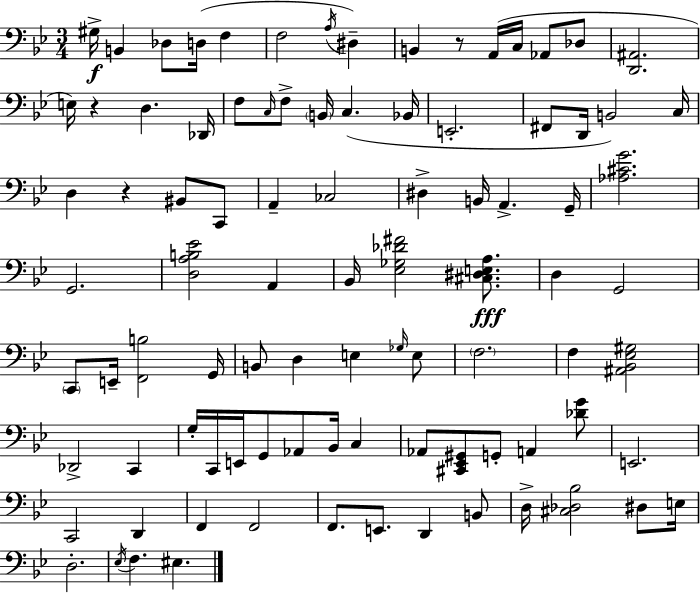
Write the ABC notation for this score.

X:1
T:
M:3/4
L:1/8
K:Gm clef=bass
!f!!accent!^G,/2 =B,,2 _D, (=D,/2 F,2 | F,4 {/A,/2} !tenuto!^D,2) | =B,,2 z (A,,/2 C,/2 _A,, _D, | [D,,^A,,]6 |
=E,/2) z2 D,3 _D,,/2 | F, {C,/2} !accent!F, =B,,/2 (C,3 _B,,/2 | .=E,,6 | ^F,, D,,/2 =B,,4) C,/2 |
D,2 z2 ^B,, C,, | !tenuto!A,,2 _C,4 | !accent!^D,2 =B,,/2 !accent!A,,3 !tenuto!G,,/2 | [_A,^CG]6 |
G,,6 | [D,A,=B,E]4 A,,2 | B,,/2 [E,_G,_D^F]4 !fff![^C,^D,=E,A,]3/2 | D,2 G,,4 |
C,, !tenuto!=E,,/2 [F,,=B,]4 G,,/2 | =B,, D,2 =E,2 {_G,/2} =E, | F,6 | F,2 [^A,,B,,E,^G,]4 |
!accent!_D,,4 C,,2 | .G,/2 C,,/2 =E,,/2 G,, _A,, B,,/2 C,2 | _A,, [^C,,E,,^G,,] .=G,, =A,,2 [_D=G] | =E,,6 |
C,,4 D,,2 | F,,2 F,,4 | F,,3/2 =E,,3/2 D,,2 =B,, | !accent!D,/2 [^C,_D,B,]4 ^D, =E,/2 |
.D,6 | {/E,/2} F,3 ^E,3 |]